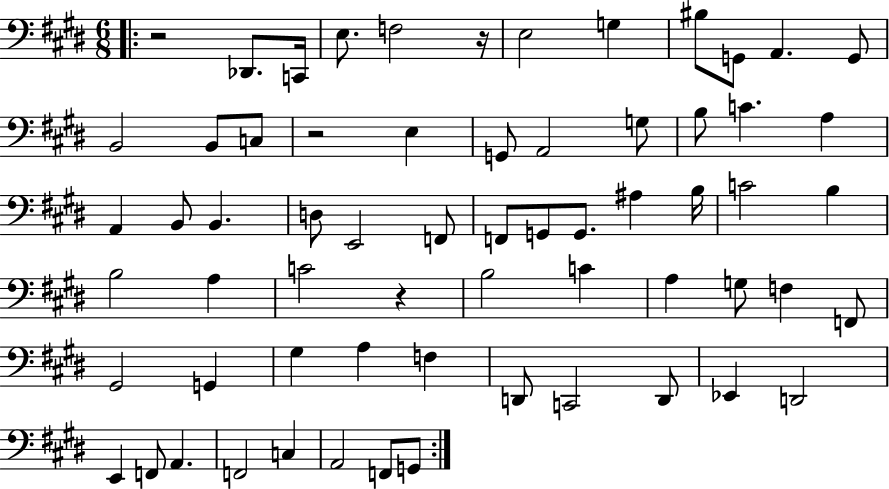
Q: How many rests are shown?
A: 4